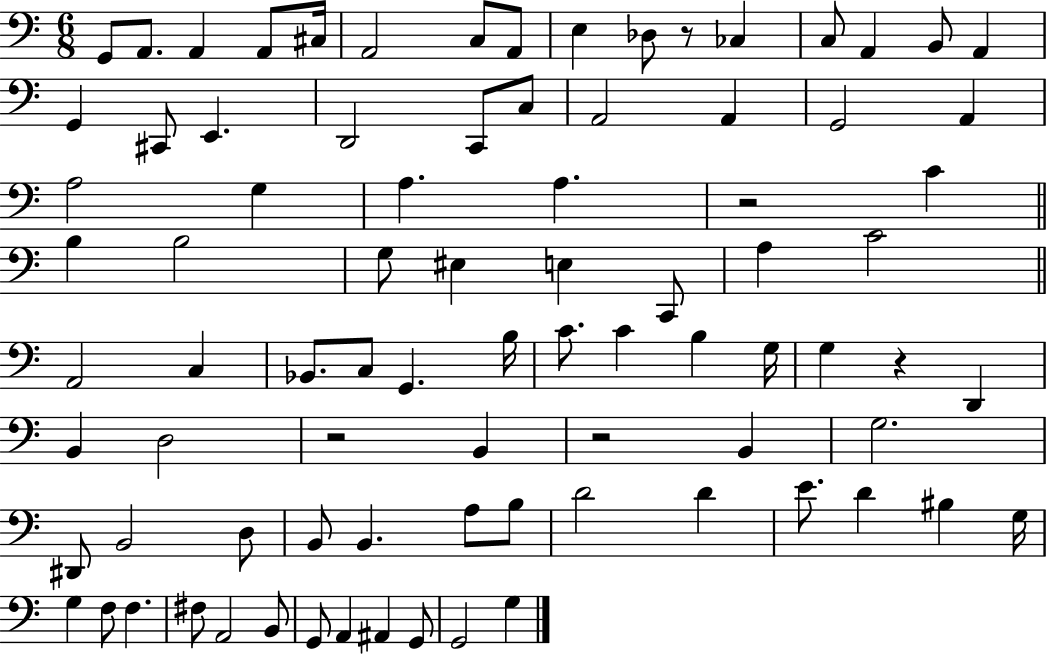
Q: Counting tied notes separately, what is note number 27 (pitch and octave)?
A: G3